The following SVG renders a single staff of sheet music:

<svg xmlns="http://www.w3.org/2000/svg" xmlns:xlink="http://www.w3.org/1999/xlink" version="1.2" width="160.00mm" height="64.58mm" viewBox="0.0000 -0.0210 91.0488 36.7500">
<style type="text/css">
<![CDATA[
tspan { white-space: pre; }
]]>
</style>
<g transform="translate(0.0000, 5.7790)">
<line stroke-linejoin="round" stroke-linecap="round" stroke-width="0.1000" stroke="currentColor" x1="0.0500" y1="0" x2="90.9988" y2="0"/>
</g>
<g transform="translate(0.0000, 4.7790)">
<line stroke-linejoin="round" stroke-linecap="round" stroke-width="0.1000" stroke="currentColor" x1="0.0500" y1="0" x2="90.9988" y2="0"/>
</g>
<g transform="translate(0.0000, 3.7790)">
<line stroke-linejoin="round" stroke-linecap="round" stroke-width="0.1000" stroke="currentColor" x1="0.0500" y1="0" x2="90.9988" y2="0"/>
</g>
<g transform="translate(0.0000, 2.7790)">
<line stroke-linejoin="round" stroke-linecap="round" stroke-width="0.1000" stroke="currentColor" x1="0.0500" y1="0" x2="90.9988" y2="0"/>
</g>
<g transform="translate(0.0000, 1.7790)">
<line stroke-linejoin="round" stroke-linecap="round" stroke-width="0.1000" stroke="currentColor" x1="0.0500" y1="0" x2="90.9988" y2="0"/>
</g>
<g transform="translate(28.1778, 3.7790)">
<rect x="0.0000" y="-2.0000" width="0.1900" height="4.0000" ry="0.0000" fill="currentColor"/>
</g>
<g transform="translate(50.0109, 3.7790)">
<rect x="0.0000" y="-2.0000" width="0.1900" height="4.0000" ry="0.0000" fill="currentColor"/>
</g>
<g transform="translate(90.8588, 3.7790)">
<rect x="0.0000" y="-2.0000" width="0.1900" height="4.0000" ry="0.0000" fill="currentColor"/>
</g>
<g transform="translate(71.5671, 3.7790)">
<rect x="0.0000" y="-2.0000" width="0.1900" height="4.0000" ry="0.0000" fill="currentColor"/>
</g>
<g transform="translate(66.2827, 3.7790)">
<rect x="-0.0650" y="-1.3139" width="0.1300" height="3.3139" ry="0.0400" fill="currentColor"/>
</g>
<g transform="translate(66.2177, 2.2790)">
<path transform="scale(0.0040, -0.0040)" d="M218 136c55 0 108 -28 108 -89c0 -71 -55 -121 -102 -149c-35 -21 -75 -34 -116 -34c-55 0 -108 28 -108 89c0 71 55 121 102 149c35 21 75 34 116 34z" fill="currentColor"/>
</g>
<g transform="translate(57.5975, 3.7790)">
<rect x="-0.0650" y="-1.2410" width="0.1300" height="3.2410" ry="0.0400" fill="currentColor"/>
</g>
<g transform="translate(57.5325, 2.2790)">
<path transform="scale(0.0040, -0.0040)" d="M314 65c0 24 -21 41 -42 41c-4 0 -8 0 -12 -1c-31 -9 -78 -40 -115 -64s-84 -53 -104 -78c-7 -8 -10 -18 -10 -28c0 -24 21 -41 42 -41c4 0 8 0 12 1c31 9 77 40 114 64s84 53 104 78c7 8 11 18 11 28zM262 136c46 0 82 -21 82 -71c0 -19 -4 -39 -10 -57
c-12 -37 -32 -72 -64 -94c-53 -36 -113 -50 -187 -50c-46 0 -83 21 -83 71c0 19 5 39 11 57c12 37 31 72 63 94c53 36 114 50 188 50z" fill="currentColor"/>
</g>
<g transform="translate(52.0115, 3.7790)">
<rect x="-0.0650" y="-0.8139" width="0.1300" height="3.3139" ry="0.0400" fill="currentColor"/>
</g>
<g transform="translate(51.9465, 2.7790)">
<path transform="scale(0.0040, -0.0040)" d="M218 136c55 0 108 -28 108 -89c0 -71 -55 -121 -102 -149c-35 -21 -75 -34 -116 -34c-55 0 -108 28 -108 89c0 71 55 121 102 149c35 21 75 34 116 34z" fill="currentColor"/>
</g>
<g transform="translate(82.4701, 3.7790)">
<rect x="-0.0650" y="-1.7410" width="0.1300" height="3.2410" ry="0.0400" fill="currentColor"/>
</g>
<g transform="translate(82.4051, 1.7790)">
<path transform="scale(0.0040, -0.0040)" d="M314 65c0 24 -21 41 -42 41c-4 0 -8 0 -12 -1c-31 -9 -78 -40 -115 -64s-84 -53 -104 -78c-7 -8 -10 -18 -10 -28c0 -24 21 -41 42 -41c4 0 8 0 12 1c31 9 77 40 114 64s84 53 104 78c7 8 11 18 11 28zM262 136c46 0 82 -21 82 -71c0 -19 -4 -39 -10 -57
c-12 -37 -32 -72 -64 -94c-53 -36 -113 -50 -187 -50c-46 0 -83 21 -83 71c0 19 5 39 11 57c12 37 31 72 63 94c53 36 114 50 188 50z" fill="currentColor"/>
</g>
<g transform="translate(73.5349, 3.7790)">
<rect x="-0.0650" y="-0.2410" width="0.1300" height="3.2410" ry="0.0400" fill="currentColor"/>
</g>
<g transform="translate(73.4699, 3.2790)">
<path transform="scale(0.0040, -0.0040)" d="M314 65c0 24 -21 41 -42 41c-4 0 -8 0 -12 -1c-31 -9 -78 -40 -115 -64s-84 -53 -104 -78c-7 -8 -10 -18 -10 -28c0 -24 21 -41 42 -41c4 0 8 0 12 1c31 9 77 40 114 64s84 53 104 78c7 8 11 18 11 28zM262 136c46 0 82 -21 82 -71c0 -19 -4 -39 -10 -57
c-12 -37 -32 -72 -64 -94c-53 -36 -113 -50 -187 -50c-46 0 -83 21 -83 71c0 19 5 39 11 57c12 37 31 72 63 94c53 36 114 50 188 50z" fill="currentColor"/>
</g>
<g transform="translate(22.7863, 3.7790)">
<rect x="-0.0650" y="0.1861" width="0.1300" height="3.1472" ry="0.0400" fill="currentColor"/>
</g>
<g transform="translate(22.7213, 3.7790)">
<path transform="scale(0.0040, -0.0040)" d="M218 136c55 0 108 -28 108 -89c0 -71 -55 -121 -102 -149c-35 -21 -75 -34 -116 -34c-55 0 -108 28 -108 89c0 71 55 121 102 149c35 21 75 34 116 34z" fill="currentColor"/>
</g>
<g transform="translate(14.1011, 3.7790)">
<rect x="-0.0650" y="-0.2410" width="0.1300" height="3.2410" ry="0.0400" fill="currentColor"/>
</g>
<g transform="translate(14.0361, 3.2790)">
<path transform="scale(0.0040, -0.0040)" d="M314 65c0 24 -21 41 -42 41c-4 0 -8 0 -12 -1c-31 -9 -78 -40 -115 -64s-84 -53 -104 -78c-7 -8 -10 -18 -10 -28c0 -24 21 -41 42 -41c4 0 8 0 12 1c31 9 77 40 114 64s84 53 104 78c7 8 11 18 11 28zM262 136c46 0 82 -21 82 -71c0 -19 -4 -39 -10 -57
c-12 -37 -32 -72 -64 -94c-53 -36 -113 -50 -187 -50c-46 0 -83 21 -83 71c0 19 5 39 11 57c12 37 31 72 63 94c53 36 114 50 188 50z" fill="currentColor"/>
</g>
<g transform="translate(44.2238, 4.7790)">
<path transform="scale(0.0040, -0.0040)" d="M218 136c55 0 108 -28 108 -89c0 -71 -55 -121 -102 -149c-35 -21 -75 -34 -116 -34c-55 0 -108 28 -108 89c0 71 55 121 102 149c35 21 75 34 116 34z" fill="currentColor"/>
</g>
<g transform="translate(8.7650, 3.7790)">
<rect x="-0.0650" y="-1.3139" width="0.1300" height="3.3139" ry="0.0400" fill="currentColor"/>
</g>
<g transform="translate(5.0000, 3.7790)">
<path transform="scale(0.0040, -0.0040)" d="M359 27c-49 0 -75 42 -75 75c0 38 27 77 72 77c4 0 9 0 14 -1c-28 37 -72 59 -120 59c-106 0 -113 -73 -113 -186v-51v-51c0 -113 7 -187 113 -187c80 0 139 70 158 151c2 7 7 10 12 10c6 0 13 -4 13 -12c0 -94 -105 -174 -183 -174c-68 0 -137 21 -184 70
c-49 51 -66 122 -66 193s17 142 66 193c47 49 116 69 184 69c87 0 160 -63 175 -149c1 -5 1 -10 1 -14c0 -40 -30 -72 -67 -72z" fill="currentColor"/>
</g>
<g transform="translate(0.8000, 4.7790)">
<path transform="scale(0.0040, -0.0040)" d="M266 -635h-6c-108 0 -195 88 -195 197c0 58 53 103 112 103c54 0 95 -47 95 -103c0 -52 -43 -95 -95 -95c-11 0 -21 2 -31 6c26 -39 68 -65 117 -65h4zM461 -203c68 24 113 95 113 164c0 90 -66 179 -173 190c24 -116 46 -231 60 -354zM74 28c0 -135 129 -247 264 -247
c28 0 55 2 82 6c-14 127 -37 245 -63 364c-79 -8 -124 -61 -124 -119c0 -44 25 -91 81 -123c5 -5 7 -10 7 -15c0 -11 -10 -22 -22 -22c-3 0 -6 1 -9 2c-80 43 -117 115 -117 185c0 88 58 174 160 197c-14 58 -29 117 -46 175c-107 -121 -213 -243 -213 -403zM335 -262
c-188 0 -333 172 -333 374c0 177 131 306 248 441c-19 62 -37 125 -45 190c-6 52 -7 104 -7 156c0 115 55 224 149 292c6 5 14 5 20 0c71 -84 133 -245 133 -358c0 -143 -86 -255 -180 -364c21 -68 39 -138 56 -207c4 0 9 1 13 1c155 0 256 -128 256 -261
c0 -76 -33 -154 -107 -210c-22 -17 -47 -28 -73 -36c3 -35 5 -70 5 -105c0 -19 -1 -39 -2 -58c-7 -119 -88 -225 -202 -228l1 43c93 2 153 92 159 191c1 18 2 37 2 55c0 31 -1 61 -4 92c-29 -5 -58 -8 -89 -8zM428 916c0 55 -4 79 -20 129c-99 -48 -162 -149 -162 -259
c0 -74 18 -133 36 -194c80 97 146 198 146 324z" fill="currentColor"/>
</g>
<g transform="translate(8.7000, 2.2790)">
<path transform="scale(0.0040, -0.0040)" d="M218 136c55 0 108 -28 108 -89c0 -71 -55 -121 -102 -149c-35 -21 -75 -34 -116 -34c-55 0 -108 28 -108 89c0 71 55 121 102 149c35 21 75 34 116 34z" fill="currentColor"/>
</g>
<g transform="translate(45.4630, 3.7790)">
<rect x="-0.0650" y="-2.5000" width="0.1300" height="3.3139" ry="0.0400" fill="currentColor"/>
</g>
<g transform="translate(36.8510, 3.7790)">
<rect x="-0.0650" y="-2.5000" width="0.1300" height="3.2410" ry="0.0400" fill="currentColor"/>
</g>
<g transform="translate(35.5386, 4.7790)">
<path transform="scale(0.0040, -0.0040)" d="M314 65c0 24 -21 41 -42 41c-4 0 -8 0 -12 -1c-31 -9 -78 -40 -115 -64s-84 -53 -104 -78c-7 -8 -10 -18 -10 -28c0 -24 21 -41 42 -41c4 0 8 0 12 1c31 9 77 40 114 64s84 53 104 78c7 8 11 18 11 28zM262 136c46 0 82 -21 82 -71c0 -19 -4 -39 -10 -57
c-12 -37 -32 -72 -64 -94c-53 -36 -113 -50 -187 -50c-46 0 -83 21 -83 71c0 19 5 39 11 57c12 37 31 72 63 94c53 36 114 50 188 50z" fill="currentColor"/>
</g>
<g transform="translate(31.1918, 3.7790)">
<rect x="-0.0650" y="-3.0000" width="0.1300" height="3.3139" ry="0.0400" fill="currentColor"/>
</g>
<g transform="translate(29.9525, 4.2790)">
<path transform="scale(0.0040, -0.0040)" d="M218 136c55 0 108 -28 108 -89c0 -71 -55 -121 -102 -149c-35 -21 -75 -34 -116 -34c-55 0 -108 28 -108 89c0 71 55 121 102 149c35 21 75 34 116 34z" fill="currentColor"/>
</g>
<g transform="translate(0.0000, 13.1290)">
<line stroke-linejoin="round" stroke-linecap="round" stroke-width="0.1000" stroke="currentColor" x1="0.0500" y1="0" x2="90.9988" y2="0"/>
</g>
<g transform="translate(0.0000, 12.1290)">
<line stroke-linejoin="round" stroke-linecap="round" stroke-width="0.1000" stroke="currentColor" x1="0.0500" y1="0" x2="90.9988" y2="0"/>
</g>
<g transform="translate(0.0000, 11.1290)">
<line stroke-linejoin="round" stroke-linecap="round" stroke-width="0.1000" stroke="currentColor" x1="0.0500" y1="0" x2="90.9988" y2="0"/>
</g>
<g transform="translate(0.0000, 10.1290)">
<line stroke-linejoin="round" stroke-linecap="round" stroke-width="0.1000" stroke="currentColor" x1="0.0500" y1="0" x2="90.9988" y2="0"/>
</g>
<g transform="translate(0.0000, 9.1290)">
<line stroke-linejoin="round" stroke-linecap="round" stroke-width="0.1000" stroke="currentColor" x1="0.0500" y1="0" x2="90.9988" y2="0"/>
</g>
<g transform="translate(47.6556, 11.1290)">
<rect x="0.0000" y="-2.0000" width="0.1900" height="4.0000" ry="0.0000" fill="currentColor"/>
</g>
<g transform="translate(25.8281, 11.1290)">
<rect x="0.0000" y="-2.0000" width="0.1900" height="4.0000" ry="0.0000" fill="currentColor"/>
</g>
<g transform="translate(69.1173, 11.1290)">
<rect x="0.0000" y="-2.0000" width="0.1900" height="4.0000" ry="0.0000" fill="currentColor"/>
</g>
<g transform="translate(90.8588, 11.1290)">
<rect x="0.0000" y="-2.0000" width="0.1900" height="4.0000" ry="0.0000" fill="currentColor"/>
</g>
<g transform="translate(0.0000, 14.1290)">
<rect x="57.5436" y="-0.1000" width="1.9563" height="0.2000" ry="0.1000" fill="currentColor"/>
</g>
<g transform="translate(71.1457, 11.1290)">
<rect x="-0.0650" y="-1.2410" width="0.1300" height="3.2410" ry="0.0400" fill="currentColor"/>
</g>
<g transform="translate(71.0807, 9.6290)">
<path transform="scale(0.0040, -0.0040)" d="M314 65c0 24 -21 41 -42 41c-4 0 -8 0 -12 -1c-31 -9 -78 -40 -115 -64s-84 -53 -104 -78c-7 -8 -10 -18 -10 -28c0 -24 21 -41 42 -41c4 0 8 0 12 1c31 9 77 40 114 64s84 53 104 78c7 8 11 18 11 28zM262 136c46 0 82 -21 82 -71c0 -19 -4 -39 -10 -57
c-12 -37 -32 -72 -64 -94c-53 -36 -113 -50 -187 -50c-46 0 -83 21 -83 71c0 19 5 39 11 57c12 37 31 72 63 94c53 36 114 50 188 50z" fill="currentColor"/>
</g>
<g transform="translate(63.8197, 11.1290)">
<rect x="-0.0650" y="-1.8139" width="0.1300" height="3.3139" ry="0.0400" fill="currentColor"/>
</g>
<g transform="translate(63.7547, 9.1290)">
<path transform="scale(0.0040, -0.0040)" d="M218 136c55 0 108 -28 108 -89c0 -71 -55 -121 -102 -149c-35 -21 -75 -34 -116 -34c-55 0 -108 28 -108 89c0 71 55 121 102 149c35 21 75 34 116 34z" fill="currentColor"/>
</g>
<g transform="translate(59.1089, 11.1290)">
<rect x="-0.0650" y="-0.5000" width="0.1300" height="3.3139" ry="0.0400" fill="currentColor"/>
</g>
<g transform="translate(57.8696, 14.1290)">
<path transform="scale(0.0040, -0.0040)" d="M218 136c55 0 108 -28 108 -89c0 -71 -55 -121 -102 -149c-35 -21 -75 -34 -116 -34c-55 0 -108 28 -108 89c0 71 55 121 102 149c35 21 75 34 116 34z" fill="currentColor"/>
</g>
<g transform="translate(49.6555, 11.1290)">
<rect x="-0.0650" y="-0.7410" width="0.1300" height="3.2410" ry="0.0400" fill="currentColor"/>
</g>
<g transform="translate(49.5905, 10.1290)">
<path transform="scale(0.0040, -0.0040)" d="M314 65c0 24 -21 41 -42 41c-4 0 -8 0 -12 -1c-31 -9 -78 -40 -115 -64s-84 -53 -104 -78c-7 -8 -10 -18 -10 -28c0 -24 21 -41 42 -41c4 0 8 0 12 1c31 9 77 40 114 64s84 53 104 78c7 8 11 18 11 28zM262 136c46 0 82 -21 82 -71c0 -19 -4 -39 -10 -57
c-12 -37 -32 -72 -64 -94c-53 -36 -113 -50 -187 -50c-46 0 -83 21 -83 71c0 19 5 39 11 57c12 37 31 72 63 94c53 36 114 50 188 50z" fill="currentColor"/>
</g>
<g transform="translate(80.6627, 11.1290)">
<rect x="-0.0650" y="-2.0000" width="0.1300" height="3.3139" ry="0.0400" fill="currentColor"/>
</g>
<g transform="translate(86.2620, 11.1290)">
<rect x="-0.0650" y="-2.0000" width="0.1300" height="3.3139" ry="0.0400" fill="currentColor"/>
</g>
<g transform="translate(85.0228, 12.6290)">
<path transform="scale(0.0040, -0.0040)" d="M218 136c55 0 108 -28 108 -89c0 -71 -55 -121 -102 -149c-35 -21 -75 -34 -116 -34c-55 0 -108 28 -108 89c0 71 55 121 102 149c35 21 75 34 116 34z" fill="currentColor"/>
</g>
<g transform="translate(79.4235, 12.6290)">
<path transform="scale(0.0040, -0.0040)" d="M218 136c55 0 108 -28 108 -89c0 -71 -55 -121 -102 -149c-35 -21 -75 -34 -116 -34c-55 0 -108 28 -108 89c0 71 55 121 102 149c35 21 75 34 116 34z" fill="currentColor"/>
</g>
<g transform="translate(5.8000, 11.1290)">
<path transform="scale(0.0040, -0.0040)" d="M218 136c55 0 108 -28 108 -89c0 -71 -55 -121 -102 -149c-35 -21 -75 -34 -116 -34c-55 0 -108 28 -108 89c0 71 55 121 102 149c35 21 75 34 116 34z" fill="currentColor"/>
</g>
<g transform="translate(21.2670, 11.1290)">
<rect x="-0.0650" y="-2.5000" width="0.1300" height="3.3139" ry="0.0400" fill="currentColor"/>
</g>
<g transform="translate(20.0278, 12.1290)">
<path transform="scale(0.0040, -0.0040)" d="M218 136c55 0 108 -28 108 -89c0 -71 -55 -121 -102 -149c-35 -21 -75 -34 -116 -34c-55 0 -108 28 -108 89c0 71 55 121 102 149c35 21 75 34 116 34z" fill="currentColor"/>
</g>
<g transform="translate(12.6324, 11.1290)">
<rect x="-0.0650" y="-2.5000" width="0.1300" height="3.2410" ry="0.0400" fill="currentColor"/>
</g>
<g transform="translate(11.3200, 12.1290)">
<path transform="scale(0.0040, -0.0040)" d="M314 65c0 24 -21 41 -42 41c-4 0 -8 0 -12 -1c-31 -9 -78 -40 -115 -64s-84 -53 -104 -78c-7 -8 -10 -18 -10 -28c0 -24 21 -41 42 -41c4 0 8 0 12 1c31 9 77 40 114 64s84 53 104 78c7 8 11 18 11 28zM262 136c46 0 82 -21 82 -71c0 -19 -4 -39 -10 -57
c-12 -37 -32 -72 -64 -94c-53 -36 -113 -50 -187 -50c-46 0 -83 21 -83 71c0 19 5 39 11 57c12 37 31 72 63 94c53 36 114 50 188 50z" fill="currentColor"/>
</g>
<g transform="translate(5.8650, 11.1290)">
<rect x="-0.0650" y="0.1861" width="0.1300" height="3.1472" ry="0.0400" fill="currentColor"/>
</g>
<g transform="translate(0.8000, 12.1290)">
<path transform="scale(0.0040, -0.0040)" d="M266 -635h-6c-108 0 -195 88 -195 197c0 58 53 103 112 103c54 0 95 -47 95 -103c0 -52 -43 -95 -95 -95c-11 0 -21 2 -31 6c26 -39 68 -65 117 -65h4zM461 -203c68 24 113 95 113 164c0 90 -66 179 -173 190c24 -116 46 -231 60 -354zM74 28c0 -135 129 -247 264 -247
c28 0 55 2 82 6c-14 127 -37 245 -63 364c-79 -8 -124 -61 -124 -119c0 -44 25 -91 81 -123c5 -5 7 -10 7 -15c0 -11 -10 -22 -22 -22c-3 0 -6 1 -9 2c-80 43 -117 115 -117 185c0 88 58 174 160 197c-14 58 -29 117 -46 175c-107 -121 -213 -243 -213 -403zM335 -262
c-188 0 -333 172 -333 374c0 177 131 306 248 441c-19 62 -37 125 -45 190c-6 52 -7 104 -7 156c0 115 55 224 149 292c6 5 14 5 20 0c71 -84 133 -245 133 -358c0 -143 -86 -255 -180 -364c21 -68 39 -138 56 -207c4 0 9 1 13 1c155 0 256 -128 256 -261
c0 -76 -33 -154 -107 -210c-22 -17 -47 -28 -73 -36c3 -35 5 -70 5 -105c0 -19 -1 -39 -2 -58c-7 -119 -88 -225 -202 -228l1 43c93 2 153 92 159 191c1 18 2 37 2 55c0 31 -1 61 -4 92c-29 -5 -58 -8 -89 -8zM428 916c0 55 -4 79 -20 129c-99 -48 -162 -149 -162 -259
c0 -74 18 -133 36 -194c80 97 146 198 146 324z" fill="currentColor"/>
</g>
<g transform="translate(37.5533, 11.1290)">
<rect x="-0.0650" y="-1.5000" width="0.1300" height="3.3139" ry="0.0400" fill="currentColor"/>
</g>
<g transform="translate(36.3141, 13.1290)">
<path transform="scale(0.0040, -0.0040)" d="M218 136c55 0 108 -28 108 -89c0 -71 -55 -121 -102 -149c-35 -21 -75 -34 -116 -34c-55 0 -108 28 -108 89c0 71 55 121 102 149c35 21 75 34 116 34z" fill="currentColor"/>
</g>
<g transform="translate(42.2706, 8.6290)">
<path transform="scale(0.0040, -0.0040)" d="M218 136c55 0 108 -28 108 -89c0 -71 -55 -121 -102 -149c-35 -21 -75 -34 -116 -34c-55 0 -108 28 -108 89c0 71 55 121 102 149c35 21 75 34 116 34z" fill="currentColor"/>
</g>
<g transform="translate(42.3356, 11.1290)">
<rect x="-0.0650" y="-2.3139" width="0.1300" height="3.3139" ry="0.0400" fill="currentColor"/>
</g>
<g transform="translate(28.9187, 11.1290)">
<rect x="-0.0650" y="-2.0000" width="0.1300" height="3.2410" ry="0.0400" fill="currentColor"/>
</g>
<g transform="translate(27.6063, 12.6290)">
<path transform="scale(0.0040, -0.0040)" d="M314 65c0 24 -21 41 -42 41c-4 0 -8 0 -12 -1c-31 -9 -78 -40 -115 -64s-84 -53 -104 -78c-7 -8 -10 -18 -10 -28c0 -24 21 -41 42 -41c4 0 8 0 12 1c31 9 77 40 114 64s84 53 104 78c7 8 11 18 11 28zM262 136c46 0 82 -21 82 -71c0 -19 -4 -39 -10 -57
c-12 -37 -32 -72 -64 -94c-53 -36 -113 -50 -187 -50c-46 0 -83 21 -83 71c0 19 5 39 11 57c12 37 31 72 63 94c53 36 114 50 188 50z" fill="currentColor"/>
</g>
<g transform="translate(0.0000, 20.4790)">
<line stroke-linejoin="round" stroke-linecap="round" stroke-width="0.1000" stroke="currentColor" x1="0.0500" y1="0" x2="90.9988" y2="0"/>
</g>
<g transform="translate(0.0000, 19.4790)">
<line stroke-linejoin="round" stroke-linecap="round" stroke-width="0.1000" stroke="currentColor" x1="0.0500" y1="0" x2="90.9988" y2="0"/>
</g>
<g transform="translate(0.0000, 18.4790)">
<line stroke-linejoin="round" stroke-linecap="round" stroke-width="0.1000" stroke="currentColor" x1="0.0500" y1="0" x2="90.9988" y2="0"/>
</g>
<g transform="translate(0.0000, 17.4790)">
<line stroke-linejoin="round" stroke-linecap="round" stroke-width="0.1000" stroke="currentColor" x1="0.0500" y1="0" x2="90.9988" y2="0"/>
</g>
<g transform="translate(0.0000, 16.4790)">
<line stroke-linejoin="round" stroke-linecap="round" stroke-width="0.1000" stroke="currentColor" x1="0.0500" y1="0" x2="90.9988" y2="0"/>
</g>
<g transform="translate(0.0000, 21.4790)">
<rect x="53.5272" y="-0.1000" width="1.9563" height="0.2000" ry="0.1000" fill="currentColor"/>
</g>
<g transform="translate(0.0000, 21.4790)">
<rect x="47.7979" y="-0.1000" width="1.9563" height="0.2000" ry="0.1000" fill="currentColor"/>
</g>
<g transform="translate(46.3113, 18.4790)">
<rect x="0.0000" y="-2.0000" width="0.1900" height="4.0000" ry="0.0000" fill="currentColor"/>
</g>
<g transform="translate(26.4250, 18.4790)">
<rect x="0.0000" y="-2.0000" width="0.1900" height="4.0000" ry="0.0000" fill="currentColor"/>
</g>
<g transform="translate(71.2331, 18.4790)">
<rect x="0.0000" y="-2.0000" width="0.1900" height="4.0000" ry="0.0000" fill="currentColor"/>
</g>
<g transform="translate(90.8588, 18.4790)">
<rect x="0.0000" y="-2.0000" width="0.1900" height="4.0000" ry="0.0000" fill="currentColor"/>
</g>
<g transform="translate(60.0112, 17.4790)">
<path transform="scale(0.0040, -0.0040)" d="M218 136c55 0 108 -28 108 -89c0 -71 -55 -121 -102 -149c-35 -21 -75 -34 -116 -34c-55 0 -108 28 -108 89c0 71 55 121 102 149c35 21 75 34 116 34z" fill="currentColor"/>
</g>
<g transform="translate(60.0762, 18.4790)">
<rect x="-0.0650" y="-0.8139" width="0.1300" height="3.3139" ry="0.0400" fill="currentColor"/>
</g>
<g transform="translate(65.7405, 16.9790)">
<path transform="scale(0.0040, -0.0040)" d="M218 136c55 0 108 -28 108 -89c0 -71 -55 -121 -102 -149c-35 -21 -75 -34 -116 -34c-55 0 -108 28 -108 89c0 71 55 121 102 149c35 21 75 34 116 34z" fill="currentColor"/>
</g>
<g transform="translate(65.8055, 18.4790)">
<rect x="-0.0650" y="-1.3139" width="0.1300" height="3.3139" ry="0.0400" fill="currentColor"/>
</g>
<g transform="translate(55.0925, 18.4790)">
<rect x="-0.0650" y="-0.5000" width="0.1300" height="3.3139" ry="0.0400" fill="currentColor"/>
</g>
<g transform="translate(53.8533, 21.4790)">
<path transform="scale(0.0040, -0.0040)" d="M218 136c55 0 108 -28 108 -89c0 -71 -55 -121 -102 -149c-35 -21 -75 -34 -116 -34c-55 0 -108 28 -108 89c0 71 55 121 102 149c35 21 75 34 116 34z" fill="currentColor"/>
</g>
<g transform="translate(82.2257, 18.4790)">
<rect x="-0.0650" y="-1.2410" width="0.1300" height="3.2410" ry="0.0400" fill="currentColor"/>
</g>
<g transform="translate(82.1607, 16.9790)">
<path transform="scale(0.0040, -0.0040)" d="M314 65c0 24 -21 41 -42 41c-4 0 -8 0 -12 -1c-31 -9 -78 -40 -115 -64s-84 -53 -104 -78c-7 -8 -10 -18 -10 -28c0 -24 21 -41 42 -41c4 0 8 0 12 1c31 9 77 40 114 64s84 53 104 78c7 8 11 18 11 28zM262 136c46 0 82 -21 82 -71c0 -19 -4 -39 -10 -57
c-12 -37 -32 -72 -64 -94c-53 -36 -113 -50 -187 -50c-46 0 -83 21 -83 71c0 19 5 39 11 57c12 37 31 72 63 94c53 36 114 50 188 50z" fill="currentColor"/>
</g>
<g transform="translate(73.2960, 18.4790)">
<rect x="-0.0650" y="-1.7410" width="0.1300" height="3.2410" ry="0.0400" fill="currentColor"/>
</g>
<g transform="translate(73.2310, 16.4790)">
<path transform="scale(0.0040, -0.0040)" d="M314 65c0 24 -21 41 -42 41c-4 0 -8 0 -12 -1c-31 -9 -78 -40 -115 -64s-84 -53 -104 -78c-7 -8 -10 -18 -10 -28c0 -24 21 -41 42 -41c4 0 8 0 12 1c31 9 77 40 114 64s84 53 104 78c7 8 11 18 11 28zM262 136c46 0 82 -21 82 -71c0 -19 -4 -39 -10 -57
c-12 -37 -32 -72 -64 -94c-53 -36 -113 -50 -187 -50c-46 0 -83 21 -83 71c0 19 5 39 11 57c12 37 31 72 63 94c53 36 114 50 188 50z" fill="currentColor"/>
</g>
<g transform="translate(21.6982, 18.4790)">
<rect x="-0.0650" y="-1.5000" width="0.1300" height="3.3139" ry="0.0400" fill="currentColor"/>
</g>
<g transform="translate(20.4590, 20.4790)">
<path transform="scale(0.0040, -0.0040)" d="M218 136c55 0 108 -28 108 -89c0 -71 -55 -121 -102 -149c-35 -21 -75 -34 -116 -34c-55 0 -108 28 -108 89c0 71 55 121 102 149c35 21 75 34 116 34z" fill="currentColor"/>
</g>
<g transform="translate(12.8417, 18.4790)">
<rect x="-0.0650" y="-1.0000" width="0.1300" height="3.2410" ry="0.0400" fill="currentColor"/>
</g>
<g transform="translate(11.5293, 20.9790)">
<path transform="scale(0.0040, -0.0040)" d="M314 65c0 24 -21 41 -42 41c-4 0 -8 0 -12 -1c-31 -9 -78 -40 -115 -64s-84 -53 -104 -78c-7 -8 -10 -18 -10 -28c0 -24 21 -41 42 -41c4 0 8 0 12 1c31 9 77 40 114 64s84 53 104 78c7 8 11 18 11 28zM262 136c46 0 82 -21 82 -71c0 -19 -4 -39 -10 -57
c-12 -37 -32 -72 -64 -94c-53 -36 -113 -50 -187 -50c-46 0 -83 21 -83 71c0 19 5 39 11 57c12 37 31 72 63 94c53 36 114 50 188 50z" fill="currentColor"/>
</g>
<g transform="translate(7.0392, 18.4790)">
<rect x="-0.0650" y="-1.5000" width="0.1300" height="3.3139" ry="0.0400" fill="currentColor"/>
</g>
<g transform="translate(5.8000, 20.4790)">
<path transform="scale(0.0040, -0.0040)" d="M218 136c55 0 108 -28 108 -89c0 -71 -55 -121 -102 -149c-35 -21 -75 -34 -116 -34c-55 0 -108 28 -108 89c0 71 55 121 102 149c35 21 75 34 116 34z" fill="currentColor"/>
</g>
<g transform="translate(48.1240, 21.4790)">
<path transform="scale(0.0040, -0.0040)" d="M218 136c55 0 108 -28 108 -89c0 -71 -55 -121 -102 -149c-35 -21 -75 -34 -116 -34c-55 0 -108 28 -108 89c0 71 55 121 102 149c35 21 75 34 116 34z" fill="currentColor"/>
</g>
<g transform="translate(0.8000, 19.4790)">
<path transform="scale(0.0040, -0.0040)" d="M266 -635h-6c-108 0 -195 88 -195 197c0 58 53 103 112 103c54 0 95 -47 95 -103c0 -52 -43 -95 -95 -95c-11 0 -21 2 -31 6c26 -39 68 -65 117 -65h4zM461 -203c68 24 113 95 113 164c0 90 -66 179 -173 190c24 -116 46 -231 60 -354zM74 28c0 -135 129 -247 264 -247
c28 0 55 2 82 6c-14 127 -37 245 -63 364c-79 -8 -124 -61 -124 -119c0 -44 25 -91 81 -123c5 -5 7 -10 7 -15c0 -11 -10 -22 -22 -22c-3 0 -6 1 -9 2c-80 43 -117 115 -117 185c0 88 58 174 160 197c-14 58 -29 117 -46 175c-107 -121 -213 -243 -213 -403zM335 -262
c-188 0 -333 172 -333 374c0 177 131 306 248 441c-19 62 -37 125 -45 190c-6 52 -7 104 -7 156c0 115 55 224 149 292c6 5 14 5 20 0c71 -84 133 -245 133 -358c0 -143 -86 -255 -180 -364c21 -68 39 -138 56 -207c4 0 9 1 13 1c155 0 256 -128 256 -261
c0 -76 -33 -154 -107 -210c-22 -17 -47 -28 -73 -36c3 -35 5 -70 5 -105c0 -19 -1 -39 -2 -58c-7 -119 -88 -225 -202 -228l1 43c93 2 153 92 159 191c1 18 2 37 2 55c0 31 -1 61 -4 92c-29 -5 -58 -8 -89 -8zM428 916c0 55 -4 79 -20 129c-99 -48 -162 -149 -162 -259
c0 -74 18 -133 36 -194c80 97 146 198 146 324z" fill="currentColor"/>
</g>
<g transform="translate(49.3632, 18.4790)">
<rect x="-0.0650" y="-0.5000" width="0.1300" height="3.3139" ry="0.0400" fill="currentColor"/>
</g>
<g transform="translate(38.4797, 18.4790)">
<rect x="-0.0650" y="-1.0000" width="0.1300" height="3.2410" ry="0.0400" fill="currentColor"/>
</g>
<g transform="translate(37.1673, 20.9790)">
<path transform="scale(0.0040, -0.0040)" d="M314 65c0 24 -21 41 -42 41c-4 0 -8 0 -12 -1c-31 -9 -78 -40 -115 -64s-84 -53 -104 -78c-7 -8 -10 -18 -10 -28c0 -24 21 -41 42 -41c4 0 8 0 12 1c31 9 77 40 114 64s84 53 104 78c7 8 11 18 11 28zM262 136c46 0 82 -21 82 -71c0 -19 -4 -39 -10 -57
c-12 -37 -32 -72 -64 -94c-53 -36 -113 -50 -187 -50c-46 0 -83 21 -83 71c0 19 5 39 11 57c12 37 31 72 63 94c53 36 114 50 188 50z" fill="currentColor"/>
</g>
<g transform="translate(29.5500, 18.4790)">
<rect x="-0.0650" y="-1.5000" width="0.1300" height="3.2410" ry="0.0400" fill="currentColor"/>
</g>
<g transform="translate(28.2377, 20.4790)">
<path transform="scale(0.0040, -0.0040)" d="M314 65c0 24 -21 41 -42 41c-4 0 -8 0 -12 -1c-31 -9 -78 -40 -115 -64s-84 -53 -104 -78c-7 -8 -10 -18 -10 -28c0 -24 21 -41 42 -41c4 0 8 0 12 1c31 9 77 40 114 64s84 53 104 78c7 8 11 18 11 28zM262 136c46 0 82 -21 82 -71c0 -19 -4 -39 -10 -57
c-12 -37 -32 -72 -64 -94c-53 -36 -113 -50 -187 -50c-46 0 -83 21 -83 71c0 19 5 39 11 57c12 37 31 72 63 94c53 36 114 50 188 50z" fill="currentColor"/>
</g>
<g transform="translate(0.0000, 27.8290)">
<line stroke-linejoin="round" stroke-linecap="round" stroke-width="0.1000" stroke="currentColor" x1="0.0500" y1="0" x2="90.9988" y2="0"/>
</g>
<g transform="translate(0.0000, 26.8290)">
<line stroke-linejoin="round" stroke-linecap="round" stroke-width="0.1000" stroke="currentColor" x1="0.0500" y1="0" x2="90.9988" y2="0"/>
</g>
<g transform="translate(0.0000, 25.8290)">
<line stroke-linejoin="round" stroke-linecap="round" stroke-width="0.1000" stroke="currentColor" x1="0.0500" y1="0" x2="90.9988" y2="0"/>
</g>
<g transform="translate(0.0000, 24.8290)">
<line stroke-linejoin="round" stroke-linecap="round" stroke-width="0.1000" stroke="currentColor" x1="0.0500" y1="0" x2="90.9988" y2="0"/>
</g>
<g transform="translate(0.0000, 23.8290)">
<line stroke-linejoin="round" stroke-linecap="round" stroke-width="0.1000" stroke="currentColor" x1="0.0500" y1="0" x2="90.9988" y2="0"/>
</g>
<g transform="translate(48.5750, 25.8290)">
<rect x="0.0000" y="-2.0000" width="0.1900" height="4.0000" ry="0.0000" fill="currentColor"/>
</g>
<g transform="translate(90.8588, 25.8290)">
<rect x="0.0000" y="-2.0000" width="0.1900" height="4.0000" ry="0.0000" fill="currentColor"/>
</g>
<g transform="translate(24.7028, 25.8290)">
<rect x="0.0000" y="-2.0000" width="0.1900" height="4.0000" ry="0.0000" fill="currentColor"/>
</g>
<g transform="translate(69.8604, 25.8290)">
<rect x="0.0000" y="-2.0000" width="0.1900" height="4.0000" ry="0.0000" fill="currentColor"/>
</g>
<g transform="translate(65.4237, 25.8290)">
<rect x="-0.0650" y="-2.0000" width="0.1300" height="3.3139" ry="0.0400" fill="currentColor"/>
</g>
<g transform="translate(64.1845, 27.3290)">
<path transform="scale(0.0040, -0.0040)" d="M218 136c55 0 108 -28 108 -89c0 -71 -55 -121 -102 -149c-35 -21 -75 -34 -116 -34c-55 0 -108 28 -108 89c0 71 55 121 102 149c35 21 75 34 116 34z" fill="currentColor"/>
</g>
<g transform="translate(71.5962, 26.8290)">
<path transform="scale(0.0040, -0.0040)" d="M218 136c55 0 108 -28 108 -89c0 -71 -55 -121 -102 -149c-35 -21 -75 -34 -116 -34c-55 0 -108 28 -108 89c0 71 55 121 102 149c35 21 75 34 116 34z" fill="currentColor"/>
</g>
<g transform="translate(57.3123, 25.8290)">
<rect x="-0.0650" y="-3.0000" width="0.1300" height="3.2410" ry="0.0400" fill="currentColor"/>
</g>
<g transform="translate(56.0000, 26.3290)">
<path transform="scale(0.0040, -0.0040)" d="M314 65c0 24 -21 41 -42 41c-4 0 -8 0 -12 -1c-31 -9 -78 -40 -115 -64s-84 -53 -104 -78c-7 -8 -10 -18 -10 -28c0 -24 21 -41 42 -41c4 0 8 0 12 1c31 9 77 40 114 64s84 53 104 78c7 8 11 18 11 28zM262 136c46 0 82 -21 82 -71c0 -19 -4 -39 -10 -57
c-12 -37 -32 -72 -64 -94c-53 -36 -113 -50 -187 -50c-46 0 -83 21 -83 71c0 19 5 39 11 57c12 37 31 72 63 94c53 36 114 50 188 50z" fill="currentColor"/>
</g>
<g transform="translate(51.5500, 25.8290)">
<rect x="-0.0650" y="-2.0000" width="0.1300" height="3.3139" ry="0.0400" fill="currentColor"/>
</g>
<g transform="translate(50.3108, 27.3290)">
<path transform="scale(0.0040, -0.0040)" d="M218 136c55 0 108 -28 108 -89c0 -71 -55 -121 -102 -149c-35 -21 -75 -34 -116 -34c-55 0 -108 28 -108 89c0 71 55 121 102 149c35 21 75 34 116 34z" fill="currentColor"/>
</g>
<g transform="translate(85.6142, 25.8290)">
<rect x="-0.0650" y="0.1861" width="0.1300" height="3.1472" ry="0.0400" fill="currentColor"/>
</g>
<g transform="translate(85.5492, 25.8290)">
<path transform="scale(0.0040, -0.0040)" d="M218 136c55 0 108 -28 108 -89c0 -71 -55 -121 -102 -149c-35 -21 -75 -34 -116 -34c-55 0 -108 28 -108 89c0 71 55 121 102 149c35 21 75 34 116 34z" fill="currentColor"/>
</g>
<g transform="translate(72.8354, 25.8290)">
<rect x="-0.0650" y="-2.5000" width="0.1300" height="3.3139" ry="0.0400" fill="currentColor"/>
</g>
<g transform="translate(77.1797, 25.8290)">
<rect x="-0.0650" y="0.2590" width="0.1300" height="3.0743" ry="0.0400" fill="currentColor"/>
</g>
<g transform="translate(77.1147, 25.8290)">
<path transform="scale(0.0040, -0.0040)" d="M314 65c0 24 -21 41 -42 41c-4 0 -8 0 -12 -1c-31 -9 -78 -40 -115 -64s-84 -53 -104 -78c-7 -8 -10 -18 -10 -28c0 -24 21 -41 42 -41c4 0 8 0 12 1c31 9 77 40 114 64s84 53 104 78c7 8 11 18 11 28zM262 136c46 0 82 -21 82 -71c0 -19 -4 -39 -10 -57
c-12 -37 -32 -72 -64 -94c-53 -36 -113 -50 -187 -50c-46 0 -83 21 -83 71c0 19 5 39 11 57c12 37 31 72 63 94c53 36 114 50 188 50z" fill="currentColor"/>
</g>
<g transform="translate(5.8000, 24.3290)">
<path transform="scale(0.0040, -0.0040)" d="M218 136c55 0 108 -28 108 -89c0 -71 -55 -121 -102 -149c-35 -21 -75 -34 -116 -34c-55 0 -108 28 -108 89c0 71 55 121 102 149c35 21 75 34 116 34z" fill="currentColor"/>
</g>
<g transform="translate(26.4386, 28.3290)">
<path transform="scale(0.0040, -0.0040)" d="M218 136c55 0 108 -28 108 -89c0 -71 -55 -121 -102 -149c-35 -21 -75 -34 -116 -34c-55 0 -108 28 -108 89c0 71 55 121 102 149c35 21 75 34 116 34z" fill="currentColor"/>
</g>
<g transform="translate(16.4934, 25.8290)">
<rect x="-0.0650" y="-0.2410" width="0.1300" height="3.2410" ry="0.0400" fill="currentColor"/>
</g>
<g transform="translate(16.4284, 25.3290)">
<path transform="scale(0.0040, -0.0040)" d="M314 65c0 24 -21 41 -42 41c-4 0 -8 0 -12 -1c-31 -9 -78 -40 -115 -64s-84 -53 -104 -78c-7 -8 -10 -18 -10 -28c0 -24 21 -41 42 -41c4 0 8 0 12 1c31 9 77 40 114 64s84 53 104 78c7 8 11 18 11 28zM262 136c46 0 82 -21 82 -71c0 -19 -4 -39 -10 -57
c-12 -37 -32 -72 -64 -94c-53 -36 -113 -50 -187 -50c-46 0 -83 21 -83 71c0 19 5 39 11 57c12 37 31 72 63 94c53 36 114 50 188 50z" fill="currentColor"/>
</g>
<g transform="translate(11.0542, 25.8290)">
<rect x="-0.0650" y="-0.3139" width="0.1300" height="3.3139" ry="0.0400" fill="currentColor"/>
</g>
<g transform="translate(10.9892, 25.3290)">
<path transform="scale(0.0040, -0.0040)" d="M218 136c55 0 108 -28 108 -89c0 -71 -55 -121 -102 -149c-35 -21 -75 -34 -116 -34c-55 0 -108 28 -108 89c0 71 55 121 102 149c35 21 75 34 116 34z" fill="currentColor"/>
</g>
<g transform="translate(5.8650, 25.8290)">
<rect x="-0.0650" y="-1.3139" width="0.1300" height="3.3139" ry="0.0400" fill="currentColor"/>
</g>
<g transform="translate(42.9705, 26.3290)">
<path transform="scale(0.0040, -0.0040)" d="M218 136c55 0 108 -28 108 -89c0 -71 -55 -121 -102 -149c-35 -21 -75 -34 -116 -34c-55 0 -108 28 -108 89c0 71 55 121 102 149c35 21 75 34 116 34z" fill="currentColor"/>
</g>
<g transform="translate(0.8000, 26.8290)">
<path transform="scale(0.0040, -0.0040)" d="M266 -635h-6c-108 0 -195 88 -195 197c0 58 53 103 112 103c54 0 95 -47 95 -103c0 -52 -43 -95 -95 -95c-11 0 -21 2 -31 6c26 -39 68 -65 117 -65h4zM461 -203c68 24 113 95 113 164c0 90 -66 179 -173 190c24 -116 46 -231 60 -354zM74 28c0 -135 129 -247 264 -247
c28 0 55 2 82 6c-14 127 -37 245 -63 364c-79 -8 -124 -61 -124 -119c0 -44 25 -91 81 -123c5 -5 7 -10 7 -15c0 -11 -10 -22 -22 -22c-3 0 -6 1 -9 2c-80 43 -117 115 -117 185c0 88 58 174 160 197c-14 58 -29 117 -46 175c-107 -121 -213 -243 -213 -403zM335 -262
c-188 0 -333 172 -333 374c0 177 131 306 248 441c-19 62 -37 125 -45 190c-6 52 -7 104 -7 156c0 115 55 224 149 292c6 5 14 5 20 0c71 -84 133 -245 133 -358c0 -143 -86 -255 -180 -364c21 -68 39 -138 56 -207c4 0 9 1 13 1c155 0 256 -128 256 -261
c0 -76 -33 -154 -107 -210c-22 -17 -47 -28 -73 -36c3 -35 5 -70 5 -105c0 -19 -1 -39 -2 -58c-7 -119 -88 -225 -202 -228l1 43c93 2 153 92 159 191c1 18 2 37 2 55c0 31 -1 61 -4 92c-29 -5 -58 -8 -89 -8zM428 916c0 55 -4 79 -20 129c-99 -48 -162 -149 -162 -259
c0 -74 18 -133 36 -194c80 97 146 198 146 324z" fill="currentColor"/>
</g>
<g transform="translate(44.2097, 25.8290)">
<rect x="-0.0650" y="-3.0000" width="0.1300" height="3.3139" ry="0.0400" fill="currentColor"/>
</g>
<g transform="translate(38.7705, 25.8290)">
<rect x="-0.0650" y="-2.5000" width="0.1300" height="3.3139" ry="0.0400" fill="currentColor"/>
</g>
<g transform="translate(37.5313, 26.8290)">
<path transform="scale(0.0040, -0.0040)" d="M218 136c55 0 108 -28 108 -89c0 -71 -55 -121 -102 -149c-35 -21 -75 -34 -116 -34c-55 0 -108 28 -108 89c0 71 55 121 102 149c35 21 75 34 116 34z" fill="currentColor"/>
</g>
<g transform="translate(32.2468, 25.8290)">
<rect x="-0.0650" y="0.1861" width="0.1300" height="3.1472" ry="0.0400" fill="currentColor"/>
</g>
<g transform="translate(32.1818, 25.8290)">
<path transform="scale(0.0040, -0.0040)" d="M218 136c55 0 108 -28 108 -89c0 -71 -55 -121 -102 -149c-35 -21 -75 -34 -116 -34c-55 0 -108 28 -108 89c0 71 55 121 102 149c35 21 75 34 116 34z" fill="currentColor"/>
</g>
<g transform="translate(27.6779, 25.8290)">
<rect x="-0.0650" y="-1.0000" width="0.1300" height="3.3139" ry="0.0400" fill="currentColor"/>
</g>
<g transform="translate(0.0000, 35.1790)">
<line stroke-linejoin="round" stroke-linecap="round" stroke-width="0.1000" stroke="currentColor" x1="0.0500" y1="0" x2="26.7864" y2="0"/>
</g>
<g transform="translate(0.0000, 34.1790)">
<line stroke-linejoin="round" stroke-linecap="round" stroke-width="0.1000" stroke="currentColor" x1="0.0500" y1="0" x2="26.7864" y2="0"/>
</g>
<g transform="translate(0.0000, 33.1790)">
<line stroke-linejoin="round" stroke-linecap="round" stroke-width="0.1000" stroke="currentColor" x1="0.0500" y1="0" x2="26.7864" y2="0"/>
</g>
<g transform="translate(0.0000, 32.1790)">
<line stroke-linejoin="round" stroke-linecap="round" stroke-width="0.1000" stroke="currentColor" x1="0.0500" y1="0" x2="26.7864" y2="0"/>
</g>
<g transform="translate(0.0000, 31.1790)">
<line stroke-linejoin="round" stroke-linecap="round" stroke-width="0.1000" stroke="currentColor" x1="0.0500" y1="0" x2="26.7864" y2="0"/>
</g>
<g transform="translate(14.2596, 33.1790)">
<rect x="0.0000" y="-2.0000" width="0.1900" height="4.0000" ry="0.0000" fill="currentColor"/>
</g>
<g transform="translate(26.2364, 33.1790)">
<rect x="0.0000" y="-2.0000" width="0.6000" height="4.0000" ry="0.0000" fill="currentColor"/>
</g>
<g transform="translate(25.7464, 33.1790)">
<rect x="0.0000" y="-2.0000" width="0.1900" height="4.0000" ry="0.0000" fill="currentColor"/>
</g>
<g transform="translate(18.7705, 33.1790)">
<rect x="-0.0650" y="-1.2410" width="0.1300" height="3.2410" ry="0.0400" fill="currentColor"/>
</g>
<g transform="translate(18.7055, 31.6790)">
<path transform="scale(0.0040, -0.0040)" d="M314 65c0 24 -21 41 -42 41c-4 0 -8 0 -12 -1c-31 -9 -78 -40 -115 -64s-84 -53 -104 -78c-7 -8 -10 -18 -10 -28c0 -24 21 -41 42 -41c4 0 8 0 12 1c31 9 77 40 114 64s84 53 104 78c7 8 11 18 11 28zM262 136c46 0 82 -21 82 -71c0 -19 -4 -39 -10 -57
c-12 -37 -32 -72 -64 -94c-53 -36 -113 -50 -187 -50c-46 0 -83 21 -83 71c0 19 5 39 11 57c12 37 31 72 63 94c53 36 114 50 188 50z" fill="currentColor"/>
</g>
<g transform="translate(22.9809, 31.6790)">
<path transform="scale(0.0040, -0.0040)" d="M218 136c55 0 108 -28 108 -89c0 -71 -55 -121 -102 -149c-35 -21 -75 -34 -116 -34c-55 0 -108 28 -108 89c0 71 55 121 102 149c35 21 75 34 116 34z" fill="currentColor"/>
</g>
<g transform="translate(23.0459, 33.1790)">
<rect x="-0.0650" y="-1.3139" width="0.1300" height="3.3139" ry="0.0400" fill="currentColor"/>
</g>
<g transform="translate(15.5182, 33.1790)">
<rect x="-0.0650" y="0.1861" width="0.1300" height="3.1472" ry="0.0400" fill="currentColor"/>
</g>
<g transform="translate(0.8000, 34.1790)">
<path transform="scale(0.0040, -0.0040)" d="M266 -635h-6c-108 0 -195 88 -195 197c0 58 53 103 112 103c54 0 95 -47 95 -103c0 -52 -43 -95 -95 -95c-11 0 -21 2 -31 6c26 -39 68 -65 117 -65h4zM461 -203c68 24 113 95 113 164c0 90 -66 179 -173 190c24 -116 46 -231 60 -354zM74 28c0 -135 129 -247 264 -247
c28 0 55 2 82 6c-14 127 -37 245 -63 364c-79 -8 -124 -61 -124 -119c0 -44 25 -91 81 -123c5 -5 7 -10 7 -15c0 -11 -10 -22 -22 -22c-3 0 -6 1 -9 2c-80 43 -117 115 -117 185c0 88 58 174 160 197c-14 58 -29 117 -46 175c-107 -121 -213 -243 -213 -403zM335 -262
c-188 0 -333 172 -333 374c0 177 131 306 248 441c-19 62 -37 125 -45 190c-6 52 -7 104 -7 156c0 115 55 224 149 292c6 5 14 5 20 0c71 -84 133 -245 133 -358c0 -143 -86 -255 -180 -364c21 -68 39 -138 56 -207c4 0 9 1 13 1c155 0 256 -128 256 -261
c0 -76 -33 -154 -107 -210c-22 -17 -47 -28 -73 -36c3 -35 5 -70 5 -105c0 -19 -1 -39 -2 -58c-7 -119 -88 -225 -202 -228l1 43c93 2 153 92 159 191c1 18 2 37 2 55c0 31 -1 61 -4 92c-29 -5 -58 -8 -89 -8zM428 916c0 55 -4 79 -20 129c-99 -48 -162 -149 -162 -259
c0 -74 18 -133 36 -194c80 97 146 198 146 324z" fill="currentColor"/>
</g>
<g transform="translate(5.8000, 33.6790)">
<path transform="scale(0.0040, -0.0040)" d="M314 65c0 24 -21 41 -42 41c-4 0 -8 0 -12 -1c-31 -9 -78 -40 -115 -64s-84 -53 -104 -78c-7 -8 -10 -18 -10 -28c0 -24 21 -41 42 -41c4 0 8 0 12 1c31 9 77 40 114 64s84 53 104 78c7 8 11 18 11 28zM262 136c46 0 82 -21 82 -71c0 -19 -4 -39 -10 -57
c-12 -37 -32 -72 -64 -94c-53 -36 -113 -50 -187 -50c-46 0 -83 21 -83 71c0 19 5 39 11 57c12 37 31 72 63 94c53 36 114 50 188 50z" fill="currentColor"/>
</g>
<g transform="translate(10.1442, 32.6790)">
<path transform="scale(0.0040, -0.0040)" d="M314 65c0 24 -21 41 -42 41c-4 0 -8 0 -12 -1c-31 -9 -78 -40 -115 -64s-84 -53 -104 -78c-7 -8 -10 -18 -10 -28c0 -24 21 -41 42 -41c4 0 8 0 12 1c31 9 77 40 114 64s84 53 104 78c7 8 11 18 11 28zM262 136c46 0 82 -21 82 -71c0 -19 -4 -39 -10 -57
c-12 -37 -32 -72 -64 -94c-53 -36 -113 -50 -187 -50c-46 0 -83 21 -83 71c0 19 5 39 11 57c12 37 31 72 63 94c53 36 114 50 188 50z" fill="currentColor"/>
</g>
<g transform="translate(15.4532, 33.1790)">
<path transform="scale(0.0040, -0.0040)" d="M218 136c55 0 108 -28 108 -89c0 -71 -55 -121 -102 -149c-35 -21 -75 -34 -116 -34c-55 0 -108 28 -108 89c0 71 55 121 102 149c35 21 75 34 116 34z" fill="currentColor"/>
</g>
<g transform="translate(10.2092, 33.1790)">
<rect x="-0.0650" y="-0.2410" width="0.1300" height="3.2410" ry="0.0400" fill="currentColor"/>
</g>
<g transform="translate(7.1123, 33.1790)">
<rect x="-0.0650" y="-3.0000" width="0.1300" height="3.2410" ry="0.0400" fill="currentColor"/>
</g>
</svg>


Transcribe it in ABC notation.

X:1
T:
M:C
L:1/8
K:C
e2 c4 B2 | A2 G4 G2 | d2 e4 e2 | c4 f4 |
B2 G4 G2 | F4 E2 g2 | d4 C2 f2 | e4 F2 F2 |
E2 D4 E2 | E4 D4 | C2 C2 d2 e2 | f4 e4 |
e2 c2 c4 | D2 B2 G2 A2 | F2 A4 F2 | G2 B4 B2 |
A4 c4 | B2 e4 e2 |]